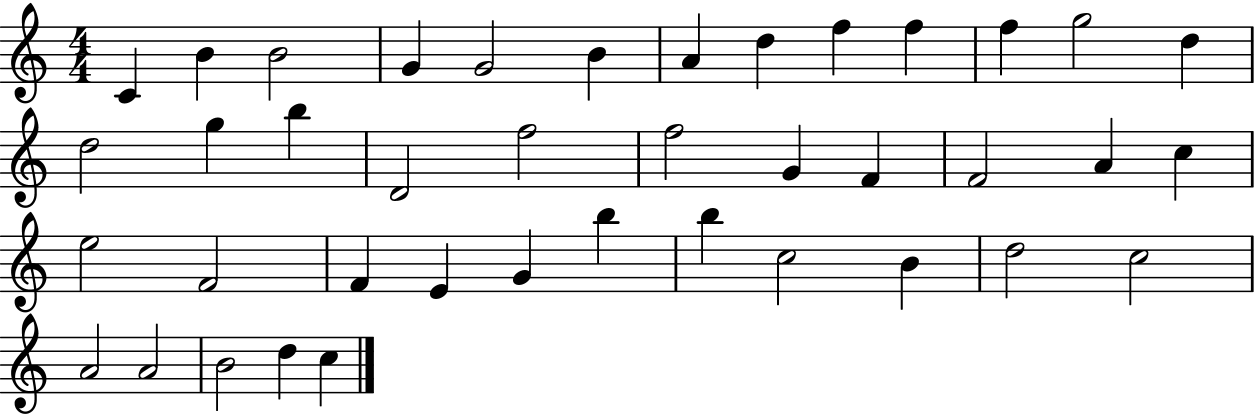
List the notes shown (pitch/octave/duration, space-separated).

C4/q B4/q B4/h G4/q G4/h B4/q A4/q D5/q F5/q F5/q F5/q G5/h D5/q D5/h G5/q B5/q D4/h F5/h F5/h G4/q F4/q F4/h A4/q C5/q E5/h F4/h F4/q E4/q G4/q B5/q B5/q C5/h B4/q D5/h C5/h A4/h A4/h B4/h D5/q C5/q